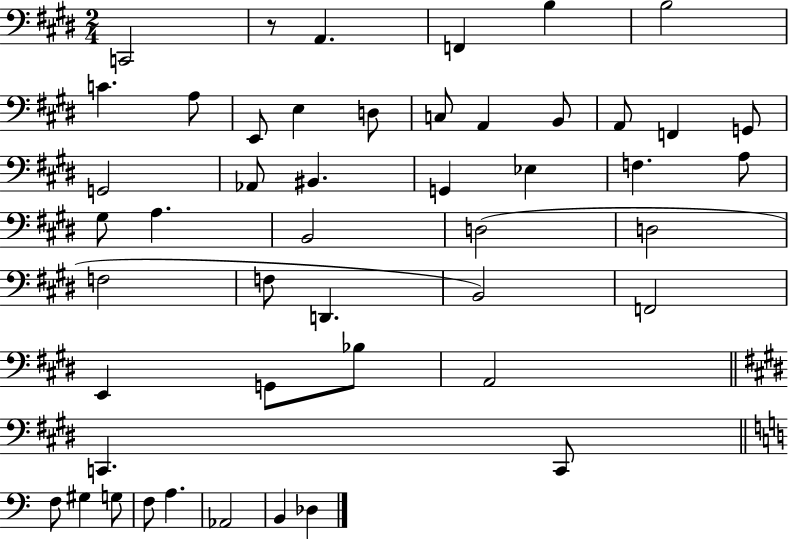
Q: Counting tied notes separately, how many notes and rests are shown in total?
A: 48